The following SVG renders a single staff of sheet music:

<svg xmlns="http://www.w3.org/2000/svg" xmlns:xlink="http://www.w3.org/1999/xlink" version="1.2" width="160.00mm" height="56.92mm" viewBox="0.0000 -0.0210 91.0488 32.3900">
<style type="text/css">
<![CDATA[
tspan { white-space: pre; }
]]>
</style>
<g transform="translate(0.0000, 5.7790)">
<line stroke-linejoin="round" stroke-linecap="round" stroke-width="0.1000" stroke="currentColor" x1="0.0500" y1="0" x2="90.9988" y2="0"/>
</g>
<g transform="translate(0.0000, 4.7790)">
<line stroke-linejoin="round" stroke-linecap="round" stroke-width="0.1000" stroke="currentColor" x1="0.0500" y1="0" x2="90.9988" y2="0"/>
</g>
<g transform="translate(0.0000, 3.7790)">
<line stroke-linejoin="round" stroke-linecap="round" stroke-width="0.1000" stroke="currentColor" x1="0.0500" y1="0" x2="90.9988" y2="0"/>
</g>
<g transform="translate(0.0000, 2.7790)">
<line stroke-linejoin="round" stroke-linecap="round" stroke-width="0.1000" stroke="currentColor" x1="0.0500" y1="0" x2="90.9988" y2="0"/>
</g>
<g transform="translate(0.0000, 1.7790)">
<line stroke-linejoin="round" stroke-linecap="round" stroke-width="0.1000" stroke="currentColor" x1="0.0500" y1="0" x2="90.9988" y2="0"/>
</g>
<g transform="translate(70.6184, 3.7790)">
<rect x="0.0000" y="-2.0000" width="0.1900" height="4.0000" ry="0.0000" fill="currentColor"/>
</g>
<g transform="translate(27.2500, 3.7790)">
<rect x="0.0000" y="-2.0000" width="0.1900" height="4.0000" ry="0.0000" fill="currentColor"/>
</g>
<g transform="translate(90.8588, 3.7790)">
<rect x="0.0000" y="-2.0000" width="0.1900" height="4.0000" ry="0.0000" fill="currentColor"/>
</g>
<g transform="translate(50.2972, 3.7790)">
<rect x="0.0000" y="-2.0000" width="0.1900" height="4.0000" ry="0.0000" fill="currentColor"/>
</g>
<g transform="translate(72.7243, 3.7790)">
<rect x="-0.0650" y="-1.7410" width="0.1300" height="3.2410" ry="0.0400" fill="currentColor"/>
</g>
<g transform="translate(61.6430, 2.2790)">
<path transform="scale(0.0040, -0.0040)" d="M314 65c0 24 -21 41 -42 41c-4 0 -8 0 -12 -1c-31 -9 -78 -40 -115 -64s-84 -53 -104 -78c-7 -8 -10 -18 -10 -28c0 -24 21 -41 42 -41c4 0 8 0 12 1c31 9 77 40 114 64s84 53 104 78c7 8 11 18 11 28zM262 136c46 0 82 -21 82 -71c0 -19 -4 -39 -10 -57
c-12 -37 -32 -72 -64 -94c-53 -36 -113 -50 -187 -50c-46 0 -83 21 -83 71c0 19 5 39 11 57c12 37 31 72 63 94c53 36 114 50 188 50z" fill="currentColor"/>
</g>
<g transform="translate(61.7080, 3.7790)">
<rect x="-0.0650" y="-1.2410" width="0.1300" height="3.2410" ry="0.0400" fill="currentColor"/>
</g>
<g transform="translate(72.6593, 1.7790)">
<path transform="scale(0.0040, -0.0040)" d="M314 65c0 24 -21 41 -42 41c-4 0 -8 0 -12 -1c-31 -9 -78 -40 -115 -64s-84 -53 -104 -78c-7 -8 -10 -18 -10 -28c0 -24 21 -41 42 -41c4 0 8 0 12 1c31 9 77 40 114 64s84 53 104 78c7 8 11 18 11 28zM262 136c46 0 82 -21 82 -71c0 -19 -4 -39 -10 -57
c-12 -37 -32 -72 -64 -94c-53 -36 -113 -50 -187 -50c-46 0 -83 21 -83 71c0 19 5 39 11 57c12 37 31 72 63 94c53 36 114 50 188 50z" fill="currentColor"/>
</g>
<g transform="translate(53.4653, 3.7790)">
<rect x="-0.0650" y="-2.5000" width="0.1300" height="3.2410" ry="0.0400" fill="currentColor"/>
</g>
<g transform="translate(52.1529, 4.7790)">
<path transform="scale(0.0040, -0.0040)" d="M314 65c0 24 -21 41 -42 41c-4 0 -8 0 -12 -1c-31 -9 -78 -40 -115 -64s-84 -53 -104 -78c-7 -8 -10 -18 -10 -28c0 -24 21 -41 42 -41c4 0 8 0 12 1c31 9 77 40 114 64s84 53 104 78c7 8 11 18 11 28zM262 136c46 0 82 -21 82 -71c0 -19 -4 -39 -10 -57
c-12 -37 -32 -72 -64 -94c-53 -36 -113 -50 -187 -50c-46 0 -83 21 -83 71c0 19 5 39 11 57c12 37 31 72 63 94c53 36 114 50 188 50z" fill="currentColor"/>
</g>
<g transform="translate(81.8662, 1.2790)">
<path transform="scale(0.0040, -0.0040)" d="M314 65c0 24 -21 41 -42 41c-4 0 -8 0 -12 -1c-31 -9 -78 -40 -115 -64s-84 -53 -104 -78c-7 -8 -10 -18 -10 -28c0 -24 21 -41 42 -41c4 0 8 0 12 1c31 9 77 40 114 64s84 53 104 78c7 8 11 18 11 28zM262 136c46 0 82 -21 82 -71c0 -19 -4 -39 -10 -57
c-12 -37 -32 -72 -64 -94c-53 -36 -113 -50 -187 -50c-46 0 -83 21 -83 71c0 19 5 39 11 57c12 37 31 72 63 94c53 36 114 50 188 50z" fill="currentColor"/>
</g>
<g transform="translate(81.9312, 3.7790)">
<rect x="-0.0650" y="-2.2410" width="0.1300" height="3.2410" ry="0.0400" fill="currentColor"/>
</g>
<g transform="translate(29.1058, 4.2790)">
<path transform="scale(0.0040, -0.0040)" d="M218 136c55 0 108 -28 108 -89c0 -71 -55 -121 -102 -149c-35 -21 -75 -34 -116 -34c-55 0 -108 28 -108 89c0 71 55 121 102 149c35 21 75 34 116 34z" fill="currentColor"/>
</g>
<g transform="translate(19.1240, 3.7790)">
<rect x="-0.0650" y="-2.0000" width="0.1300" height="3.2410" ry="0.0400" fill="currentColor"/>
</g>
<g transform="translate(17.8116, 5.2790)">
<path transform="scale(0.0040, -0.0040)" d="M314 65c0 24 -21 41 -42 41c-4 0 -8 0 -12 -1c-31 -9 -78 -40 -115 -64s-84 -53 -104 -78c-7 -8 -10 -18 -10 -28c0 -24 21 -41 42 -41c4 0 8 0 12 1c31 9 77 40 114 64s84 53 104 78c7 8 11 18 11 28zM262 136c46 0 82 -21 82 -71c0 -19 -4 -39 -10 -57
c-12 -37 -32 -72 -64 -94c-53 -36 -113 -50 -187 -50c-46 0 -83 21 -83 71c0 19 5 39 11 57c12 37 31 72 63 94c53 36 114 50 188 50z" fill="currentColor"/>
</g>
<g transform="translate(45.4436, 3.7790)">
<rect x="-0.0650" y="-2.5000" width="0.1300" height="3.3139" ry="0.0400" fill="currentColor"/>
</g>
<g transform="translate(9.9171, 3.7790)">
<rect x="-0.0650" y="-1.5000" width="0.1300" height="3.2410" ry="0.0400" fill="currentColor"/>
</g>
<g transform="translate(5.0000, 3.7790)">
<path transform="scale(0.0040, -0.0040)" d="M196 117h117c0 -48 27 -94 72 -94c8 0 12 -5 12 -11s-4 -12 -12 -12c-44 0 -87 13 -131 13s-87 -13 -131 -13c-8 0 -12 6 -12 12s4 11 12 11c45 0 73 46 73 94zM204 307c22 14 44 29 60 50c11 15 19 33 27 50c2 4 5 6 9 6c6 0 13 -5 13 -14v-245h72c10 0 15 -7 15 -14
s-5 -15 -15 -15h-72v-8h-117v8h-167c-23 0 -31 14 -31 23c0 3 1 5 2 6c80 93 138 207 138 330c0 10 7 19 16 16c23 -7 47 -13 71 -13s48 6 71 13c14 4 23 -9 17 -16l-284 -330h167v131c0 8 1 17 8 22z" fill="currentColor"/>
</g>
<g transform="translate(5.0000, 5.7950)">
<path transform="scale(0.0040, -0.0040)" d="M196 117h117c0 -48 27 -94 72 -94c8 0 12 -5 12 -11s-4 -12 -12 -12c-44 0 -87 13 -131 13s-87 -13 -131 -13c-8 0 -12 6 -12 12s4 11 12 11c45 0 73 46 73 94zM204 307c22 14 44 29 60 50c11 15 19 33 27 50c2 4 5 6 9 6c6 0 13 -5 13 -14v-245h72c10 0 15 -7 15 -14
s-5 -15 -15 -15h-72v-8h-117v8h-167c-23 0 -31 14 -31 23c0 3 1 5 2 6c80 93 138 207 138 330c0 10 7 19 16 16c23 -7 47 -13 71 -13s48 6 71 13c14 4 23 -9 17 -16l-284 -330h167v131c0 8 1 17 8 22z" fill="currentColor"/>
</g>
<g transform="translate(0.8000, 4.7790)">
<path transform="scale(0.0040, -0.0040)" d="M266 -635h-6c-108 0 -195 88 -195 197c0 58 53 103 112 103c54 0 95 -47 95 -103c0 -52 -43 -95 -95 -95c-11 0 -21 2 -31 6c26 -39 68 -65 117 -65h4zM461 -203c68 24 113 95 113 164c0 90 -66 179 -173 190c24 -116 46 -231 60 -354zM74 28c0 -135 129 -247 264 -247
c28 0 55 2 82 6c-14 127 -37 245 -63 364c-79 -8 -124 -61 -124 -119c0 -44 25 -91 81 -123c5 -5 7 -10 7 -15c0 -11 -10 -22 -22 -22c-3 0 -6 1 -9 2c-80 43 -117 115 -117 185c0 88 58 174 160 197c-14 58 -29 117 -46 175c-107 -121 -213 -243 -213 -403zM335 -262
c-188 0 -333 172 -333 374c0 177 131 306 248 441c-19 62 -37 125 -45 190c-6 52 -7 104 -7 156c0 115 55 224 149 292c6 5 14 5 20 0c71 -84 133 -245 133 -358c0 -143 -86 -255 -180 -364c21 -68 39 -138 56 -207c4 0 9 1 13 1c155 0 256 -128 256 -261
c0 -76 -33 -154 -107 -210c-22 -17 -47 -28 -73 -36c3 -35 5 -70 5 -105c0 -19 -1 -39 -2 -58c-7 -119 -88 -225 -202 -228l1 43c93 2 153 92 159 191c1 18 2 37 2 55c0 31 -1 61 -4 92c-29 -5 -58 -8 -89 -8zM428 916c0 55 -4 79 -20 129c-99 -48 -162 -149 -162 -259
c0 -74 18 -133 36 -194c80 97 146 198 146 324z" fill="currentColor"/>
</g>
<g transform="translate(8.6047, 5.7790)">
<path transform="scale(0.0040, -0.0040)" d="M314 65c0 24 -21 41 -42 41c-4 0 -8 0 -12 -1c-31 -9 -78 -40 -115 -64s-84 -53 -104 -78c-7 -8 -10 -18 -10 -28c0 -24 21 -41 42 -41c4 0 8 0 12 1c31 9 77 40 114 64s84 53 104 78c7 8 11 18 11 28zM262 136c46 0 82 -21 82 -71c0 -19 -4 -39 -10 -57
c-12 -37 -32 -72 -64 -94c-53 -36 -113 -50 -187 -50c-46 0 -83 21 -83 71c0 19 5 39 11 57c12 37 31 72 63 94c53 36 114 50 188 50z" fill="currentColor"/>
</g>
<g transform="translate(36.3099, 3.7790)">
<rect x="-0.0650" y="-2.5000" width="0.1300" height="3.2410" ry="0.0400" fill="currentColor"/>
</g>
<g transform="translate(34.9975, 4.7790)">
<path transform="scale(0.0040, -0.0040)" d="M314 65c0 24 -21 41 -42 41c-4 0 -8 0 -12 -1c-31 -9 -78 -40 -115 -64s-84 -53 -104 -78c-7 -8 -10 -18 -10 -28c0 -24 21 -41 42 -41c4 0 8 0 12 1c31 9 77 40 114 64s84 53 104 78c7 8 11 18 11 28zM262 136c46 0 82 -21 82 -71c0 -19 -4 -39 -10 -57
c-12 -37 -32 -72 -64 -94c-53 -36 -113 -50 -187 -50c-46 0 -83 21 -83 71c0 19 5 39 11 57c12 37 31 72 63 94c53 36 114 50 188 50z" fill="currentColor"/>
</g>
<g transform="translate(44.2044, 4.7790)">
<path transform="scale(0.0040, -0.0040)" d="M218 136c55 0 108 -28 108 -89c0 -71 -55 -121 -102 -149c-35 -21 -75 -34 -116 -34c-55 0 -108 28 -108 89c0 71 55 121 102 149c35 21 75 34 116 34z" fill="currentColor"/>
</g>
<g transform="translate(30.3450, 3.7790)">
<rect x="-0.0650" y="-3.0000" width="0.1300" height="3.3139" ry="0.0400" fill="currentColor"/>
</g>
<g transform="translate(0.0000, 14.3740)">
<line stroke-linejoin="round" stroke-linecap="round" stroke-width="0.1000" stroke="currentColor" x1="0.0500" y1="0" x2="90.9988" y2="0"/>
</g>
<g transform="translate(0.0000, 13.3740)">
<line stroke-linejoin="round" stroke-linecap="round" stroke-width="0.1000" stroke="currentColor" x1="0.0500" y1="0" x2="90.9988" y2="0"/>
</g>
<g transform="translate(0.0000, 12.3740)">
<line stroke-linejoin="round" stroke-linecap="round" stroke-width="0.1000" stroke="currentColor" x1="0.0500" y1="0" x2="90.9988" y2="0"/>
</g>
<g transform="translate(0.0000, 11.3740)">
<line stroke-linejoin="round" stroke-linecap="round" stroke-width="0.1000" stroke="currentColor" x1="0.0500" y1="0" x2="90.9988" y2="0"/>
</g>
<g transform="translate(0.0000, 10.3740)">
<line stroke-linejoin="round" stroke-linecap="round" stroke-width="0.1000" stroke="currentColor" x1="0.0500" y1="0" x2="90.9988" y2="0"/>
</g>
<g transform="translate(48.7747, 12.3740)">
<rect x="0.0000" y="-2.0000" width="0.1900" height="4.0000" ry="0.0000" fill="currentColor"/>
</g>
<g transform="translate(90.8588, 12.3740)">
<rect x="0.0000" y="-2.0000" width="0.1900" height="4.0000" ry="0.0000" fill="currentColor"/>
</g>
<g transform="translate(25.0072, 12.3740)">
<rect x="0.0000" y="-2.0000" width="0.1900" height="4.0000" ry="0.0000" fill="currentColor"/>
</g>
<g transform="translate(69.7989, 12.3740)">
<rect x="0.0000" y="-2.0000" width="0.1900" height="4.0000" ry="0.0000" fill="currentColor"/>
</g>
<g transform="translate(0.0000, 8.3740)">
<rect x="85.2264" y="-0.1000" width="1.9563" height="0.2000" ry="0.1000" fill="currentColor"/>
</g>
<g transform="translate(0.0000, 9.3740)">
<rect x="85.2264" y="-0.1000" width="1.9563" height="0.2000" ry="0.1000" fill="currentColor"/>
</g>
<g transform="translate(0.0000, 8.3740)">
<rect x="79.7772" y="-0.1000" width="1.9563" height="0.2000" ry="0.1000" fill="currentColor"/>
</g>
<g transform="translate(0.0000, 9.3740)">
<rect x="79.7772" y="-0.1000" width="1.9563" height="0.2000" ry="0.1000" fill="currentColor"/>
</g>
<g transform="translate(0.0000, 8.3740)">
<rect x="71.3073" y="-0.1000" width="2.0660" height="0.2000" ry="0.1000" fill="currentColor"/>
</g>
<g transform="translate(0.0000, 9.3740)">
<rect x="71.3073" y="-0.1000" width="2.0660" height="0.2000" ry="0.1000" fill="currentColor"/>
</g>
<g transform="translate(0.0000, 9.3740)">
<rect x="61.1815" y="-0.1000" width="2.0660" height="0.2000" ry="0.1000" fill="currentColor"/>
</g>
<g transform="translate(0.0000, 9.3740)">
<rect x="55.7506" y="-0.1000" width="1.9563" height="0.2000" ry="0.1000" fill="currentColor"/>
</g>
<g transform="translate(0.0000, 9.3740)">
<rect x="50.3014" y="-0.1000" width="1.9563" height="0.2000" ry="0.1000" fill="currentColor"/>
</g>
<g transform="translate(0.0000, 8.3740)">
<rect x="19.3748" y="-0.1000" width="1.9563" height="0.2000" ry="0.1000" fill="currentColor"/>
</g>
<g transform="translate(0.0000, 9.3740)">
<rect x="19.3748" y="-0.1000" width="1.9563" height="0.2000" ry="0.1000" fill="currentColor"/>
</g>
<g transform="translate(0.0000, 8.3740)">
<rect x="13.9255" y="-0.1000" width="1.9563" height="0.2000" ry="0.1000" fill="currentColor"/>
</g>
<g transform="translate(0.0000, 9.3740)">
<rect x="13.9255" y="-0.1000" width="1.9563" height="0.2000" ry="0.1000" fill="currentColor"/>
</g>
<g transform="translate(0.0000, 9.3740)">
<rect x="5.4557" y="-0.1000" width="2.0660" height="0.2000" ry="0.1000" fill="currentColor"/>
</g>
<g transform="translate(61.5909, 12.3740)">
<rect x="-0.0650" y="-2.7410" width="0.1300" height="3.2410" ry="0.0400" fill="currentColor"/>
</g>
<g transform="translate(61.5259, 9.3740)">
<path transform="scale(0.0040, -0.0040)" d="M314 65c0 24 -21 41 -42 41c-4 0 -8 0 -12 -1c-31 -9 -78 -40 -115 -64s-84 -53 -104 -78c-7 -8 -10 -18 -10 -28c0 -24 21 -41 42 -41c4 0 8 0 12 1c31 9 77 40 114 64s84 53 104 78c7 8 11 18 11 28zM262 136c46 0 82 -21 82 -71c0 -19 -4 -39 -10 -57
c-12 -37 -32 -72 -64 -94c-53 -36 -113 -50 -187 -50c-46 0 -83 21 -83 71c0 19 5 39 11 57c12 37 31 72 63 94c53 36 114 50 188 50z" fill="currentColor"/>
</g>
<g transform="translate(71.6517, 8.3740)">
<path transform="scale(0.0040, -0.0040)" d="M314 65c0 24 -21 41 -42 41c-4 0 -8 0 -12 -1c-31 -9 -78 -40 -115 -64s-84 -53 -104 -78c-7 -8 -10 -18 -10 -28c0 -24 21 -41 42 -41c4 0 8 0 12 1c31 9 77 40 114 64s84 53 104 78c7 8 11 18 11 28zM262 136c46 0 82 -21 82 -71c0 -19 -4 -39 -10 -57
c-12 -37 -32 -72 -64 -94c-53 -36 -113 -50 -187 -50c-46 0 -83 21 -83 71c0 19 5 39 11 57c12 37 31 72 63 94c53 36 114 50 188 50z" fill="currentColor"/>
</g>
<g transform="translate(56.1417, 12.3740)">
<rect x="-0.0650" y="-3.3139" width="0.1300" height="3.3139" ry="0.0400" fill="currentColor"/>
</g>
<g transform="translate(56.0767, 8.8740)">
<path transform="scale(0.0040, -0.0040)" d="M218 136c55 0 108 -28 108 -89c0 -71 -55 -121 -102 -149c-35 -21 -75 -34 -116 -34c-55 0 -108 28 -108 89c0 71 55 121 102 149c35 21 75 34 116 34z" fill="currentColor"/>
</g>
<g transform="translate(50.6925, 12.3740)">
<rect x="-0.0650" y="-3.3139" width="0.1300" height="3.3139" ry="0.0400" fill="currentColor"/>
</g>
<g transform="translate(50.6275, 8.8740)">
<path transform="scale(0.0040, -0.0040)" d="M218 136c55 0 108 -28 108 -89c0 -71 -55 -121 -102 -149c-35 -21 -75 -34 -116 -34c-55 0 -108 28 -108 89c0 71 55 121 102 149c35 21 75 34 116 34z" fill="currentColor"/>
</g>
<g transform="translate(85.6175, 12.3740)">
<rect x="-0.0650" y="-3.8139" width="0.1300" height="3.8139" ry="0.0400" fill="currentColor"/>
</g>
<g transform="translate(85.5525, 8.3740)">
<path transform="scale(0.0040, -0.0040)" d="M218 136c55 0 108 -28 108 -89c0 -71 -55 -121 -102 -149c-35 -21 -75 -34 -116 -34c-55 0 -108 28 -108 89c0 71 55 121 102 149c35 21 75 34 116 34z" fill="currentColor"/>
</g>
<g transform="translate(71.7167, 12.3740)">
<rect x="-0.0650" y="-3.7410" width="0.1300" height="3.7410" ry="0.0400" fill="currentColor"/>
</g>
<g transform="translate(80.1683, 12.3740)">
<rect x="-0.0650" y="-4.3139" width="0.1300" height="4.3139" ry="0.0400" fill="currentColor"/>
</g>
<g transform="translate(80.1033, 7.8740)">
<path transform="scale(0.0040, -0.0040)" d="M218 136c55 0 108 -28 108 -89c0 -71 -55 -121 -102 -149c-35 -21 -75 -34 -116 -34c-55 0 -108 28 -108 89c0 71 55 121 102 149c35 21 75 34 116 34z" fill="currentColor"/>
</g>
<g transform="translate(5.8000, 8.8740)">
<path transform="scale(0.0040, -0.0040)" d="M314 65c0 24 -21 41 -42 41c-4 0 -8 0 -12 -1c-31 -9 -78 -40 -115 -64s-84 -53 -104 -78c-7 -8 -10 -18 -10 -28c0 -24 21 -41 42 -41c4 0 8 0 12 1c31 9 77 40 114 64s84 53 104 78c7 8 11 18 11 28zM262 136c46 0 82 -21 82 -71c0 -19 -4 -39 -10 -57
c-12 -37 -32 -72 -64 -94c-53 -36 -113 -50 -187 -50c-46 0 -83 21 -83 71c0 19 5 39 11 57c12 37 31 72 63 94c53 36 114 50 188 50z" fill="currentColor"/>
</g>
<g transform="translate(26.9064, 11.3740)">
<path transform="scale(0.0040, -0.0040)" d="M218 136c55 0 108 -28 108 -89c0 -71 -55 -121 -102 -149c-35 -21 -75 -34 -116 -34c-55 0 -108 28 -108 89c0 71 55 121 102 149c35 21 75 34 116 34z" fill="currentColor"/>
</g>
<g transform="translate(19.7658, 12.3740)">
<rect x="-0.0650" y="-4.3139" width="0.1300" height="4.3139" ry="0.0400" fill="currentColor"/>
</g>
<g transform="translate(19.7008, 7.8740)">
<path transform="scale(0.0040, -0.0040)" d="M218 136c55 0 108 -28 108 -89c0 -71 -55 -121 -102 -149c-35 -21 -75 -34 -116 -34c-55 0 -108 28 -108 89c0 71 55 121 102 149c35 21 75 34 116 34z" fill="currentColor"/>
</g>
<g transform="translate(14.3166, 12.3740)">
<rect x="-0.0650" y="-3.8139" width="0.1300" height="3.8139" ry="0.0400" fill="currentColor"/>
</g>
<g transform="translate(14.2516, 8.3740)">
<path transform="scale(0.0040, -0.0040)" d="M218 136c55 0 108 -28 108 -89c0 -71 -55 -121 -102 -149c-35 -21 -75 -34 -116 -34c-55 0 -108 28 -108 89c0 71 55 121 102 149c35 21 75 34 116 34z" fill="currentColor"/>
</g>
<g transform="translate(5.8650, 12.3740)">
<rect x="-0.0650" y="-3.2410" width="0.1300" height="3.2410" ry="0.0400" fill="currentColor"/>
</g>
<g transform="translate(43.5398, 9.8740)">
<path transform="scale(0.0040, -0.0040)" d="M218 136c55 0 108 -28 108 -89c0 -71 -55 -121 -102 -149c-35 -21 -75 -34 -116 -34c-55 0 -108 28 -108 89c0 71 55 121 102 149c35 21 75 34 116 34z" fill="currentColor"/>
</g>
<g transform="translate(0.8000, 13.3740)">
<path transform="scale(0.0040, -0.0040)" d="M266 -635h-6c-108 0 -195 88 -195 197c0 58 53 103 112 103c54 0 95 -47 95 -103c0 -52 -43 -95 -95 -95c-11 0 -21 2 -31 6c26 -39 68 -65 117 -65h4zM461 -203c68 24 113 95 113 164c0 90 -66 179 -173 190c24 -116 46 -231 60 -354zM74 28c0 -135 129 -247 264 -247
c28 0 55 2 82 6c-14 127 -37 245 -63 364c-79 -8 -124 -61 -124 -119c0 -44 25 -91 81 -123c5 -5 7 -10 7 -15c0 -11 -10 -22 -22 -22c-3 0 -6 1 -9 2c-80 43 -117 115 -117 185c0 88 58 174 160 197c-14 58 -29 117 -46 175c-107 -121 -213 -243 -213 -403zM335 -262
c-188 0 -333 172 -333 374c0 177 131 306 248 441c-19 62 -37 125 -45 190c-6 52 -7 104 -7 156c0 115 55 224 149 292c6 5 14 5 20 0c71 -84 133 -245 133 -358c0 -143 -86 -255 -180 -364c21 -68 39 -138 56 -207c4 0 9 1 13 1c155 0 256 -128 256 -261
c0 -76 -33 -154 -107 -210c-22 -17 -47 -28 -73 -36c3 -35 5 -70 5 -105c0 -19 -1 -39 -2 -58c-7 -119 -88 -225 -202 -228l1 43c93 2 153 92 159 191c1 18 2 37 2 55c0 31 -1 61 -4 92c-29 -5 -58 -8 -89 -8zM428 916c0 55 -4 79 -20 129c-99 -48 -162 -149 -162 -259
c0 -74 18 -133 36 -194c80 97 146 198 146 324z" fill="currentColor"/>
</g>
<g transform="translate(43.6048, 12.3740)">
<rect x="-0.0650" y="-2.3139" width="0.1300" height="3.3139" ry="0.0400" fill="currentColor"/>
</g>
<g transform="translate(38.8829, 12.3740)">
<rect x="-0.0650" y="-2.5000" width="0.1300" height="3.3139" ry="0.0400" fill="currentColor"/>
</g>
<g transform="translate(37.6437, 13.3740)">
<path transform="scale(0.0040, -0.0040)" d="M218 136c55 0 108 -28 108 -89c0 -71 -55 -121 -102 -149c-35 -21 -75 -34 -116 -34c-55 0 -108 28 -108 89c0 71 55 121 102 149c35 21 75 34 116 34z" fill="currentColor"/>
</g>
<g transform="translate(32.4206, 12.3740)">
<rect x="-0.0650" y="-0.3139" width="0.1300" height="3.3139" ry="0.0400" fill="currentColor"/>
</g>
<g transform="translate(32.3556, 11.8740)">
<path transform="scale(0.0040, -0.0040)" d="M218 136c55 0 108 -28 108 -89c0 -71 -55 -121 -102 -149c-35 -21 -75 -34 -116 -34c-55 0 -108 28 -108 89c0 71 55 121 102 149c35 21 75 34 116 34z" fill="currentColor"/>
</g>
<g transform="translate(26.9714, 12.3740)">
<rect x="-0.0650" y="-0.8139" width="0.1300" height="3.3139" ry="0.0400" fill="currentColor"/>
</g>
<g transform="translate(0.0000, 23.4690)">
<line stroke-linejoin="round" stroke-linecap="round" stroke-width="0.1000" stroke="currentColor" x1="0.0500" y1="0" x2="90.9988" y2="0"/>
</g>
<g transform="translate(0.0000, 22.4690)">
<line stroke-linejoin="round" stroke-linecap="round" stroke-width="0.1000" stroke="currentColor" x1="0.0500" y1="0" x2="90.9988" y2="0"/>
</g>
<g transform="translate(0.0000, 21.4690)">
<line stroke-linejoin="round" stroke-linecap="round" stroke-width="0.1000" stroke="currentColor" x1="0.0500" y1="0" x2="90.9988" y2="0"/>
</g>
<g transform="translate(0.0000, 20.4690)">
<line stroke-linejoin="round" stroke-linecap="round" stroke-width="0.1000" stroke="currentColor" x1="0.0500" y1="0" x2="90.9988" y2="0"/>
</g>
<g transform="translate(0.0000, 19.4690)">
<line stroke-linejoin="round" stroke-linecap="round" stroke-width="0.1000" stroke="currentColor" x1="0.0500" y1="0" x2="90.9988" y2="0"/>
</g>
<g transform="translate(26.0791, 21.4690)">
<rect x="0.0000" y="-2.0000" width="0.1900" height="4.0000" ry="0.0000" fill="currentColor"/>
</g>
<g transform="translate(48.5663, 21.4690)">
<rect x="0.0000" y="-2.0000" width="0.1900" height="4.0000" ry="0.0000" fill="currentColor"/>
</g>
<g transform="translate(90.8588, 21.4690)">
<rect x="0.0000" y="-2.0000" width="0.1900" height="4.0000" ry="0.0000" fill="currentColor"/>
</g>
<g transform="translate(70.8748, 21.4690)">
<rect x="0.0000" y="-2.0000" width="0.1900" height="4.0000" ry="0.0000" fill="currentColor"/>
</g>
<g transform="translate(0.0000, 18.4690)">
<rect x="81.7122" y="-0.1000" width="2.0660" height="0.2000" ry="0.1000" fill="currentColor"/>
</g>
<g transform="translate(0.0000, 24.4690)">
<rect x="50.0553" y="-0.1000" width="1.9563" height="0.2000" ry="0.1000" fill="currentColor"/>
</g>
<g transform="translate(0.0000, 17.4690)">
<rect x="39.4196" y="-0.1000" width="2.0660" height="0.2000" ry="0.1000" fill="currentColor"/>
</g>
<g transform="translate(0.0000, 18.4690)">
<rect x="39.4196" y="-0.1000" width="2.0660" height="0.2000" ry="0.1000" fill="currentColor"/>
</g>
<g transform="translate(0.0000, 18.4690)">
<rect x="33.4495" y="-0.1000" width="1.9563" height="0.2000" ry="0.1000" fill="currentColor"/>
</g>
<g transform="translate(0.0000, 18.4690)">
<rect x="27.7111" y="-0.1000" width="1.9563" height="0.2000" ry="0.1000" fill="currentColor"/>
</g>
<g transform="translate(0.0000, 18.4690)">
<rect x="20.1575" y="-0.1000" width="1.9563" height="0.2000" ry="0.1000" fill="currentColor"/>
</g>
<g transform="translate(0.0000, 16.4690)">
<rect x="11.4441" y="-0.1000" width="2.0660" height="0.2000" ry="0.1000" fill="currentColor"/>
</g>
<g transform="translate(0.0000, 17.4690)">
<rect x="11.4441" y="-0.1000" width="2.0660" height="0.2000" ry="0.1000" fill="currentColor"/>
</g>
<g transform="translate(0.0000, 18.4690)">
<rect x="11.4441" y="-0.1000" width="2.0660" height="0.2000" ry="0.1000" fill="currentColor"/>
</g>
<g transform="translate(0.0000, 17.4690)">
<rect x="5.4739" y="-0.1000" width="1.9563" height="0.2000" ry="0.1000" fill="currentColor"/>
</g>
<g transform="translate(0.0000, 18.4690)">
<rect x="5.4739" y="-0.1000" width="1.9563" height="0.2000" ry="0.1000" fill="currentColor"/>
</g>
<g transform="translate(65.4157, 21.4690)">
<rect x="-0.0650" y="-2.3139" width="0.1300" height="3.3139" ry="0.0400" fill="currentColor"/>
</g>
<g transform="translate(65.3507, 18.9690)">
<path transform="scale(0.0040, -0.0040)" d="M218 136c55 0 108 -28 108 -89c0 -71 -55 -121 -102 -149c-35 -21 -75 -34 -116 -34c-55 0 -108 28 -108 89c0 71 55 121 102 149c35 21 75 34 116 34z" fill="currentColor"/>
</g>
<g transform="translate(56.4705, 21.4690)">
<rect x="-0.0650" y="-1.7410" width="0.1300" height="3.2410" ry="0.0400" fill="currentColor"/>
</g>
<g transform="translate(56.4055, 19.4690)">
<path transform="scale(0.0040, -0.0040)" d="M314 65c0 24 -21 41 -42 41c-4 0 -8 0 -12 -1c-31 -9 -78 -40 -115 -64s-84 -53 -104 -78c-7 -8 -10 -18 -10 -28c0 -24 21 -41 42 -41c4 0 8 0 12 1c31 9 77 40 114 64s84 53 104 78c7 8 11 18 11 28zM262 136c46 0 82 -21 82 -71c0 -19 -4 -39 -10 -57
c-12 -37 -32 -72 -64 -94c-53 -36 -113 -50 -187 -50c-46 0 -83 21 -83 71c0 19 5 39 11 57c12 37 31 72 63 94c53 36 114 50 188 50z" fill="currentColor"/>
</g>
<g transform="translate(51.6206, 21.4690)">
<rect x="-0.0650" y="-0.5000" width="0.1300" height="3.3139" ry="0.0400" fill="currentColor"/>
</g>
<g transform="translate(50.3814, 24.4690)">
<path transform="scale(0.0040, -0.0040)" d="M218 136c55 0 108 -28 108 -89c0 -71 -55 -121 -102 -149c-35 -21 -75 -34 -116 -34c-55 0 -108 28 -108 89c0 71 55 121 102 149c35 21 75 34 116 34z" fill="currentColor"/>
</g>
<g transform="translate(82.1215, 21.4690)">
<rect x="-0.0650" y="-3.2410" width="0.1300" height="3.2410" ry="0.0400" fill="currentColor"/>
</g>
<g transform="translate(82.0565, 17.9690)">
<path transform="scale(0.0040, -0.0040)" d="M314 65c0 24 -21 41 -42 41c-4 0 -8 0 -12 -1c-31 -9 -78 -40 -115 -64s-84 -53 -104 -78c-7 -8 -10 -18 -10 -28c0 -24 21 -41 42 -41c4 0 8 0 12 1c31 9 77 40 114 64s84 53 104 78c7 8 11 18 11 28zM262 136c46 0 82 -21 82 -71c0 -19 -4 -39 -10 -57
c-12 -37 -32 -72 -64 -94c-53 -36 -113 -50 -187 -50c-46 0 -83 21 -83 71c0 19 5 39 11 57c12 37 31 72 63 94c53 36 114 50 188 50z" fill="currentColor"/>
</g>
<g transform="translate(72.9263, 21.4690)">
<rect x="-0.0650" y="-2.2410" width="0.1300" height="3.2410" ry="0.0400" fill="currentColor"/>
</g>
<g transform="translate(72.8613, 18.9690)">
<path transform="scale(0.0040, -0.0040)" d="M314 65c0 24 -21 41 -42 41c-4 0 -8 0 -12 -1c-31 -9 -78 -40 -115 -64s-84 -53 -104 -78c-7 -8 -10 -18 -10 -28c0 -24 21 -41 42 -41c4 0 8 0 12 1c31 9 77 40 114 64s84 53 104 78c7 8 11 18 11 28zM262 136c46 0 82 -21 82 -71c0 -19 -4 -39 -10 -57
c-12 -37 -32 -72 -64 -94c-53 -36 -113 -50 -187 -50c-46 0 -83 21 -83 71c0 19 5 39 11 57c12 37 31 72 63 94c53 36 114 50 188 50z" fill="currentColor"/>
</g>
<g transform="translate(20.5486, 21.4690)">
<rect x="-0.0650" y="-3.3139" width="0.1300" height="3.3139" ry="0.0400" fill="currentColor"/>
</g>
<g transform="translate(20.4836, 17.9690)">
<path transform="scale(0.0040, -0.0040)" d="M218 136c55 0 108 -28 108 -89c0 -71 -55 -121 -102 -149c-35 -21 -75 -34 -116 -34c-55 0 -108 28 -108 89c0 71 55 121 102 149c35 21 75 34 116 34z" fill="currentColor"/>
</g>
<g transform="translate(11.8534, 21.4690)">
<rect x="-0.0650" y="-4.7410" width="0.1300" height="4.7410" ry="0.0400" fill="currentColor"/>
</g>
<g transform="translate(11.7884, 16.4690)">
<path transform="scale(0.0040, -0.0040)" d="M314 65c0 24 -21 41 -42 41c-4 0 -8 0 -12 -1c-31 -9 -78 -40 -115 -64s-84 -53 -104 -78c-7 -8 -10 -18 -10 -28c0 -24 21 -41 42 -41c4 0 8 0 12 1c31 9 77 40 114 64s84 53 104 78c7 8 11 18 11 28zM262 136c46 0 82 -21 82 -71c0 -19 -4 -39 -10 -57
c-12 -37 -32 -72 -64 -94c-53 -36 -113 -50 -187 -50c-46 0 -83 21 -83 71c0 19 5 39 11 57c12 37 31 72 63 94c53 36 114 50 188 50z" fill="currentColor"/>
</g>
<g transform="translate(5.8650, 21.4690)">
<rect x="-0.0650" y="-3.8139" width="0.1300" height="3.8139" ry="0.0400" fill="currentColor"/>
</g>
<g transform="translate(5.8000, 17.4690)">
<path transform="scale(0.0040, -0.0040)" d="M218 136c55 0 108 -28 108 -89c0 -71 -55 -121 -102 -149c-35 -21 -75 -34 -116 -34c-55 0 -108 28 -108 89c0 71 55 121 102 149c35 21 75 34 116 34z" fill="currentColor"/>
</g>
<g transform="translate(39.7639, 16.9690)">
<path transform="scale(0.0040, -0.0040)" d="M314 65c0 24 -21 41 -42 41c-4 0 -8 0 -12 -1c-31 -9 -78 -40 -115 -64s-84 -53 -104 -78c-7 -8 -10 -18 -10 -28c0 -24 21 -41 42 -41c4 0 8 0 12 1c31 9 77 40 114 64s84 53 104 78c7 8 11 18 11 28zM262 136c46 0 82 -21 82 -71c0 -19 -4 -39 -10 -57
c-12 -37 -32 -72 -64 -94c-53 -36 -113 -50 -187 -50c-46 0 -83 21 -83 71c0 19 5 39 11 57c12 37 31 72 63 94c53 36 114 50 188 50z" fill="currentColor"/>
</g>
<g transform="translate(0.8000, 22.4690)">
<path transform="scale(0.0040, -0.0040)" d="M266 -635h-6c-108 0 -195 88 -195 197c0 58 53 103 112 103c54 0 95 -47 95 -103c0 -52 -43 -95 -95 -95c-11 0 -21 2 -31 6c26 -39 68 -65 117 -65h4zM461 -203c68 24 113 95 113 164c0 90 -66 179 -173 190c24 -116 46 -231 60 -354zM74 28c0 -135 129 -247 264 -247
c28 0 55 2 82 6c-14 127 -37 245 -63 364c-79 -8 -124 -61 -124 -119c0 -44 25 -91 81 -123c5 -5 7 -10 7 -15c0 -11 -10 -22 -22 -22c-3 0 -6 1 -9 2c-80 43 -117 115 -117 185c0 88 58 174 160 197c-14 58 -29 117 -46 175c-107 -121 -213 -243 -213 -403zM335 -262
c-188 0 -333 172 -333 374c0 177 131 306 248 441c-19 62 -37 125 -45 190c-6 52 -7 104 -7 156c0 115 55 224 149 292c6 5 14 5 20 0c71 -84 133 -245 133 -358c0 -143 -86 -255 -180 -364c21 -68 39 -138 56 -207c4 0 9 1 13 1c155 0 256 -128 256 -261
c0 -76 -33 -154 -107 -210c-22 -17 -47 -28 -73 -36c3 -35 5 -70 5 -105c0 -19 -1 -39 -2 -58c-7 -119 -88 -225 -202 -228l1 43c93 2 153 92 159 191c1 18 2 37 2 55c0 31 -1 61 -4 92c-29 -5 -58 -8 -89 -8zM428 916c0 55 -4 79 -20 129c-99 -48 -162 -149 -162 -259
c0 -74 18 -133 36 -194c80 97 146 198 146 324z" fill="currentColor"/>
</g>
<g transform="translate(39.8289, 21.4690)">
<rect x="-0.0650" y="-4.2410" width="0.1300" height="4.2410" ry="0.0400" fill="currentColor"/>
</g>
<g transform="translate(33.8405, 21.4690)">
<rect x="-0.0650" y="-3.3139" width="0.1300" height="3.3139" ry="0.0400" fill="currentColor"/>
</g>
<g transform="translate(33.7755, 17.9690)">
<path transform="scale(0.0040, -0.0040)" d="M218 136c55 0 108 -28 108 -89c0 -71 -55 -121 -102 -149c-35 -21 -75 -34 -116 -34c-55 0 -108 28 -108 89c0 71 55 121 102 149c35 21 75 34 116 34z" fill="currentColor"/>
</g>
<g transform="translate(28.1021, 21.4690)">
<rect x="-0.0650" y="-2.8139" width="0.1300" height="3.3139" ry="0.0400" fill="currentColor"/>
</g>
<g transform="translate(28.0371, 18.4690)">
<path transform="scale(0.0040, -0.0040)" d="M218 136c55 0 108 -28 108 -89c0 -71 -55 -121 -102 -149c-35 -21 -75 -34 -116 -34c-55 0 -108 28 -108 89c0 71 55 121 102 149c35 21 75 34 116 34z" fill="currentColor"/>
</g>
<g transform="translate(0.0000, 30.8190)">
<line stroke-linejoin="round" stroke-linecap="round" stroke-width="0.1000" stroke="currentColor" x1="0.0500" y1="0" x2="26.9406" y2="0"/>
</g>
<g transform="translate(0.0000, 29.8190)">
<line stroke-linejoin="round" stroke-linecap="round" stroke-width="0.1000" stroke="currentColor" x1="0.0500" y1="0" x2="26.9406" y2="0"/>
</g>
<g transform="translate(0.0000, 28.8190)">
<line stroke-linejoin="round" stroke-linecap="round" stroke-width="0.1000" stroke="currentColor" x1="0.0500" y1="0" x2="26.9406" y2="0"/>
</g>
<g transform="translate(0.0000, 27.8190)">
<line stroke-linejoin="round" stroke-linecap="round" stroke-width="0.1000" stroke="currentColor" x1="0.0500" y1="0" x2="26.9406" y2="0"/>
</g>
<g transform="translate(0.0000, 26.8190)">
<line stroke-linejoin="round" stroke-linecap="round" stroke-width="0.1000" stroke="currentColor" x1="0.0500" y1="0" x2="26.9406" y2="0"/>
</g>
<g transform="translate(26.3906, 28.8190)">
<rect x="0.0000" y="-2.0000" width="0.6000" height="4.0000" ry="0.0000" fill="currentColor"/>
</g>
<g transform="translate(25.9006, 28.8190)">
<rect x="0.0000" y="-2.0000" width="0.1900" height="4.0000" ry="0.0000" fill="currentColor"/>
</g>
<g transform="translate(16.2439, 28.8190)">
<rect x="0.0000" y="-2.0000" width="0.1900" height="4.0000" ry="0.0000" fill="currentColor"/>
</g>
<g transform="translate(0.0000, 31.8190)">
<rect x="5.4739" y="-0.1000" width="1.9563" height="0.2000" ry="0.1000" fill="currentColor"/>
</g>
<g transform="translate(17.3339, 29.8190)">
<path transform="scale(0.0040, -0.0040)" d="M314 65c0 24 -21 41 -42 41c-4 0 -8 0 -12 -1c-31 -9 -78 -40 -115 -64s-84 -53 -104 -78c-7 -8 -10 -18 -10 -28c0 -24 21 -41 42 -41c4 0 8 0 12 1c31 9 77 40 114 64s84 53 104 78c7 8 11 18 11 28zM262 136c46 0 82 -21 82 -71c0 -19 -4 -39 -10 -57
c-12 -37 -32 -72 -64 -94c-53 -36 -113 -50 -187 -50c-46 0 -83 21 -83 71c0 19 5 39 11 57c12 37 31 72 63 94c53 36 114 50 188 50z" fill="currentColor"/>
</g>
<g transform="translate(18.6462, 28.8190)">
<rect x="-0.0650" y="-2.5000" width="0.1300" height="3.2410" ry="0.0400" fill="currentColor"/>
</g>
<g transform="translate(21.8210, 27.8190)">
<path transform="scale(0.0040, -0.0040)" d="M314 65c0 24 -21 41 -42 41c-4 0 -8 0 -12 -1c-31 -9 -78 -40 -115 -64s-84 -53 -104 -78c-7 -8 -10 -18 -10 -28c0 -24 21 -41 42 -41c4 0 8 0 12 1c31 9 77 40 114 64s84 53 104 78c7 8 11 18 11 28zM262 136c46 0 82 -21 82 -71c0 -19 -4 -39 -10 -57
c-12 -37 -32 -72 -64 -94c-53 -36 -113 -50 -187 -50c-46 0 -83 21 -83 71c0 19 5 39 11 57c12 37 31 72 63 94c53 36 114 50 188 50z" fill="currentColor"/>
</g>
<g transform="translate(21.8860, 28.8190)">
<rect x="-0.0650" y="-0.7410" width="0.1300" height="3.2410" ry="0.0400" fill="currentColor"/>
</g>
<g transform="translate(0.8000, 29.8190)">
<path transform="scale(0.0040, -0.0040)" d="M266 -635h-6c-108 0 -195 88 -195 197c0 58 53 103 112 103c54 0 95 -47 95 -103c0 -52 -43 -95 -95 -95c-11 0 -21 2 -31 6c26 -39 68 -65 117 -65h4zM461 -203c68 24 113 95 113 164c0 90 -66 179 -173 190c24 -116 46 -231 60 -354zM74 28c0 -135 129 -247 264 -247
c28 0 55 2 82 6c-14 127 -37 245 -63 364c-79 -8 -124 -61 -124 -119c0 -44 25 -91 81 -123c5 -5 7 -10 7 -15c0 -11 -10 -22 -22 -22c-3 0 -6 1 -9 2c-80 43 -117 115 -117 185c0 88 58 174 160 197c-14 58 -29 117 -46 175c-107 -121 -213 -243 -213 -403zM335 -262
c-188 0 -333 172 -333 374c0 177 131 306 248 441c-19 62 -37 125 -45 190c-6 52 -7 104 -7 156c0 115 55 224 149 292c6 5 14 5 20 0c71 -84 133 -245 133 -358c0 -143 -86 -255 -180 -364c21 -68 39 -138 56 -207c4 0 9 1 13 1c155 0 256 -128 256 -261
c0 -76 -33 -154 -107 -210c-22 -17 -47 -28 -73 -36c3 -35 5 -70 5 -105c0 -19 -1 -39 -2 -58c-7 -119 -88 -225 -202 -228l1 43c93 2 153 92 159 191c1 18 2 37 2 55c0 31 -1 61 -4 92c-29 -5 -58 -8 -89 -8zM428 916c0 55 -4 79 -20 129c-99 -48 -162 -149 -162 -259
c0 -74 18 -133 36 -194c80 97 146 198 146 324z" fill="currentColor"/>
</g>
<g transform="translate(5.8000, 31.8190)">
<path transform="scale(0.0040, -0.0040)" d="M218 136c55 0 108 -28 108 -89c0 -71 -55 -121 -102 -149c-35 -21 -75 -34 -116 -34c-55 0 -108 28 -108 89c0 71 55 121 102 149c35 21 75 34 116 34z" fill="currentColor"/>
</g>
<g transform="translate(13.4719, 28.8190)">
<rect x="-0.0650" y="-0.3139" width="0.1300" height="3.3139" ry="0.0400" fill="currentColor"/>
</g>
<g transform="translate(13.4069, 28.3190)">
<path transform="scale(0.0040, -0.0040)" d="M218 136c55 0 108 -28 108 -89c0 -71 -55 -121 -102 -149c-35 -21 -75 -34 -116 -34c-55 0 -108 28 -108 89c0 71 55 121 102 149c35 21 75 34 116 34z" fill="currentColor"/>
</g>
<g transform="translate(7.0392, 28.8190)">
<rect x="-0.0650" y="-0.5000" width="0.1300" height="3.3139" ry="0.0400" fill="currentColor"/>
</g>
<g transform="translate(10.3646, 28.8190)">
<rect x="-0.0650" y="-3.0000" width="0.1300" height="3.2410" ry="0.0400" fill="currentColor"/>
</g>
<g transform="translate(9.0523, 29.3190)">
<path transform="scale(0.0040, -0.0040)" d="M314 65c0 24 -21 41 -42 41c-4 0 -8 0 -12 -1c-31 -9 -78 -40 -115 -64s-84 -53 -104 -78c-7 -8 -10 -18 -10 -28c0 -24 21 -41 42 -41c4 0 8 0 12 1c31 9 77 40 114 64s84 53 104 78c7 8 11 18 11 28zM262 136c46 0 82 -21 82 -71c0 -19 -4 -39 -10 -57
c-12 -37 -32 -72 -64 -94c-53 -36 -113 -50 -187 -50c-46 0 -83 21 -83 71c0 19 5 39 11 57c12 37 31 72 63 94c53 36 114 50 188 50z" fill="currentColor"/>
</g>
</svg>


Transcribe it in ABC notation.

X:1
T:
M:4/4
L:1/8
K:C
E4 F4 | A2 G4 G2 | G4 e4 | f4 g4 |
b4 c'2 d'2 | d2 c2 G2 g2 | b2 b2 a4 | c'4 d'2 c'2 |
c'2 e'4 b2 | a2 b2 d'4 | C2 f4 g2 | g4 b4 |
C2 A4 c2 | G4 d4 |]